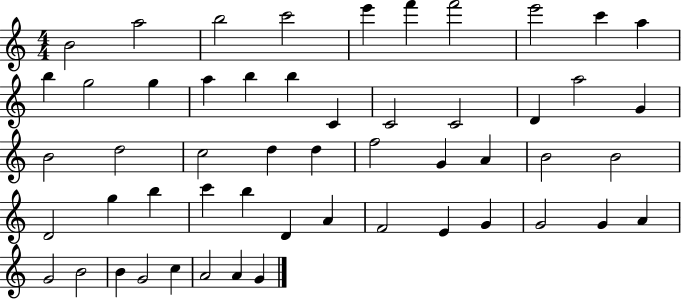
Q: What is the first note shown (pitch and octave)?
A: B4